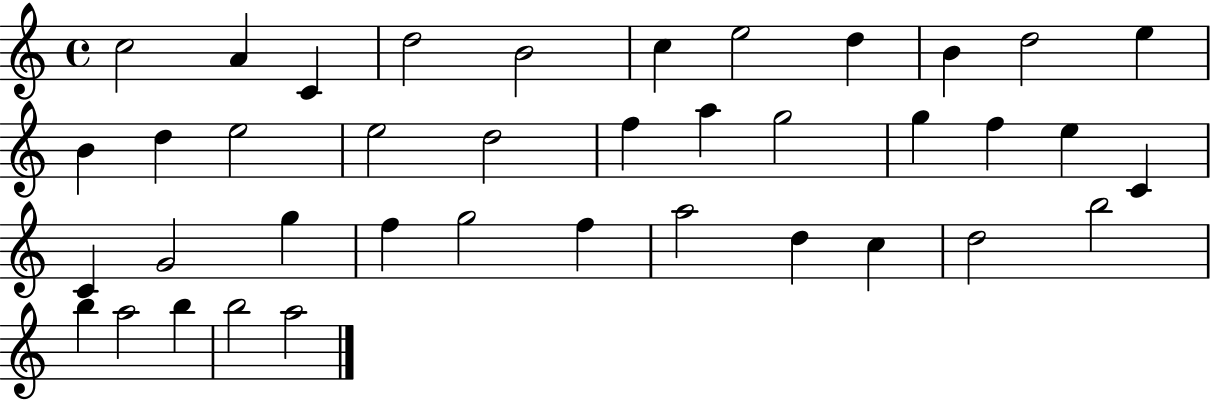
X:1
T:
M:C
L:1/8
K:C
c4 A2 C2 | d4 B4 | c2 e4 d2 | B2 d4 e2 |
B2 d2 e4 | e4 d4 | f2 a2 g4 | g2 f2 e2 C2 |
C2 G4 g2 | f2 g4 f2 | a4 d2 c2 | d4 b4 |
b2 a4 b2 | b4 a4 |]